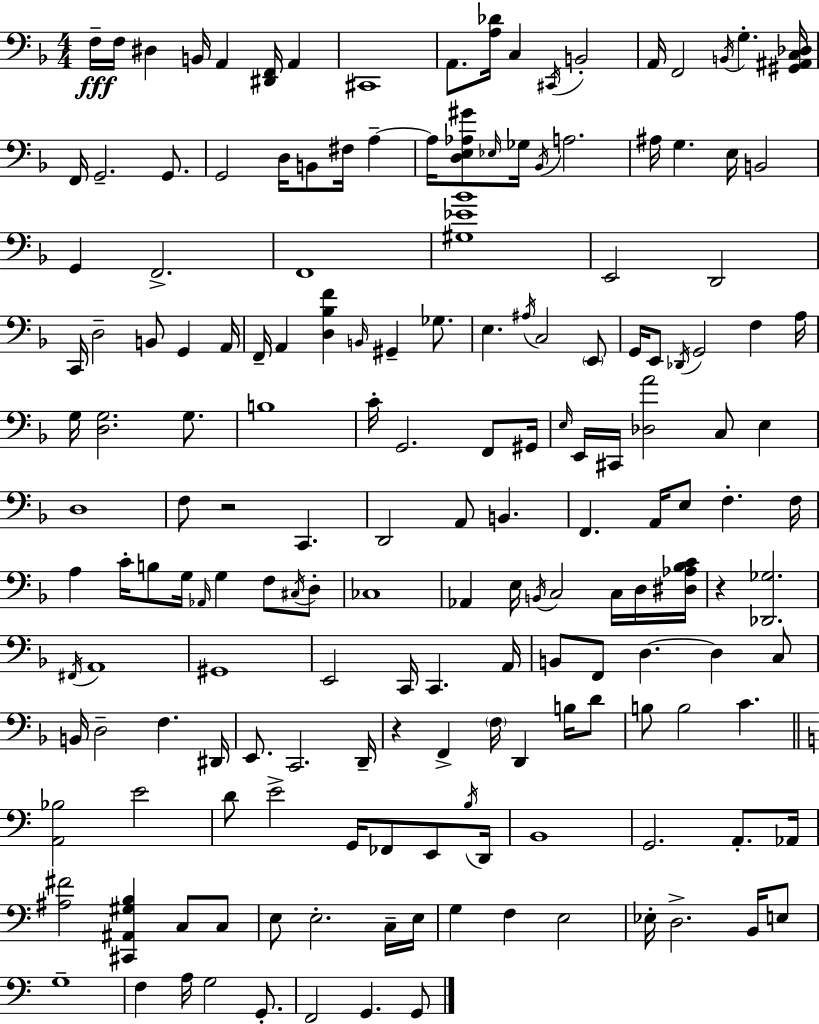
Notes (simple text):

F3/s F3/s D#3/q B2/s A2/q [D#2,F2]/s A2/q C#2/w A2/e. [A3,Db4]/s C3/q {C#2/s} B2/h A2/s F2/h {B2/s} G3/q. [G#2,A#2,C3,Db3]/s F2/s G2/h. G2/e. G2/h D3/s B2/e F#3/s A3/q A3/s [D3,E3,Ab3,G#4]/e {Eb3/s} Gb3/s {Bb2/s} A3/h. A#3/s G3/q. E3/s B2/h G2/q F2/h. F2/w [G#3,Eb4,Bb4]/w E2/h D2/h C2/s D3/h B2/e G2/q A2/s F2/s A2/q [D3,Bb3,F4]/q {B2/s} G#2/q Gb3/e. E3/q. {A#3/s} C3/h E2/e G2/s E2/e {Db2/s} G2/h F3/q A3/s G3/s [D3,G3]/h. G3/e. B3/w C4/s G2/h. F2/e G#2/s {E3/s} E2/s C#2/s [Db3,A4]/h C3/e E3/q D3/w F3/e R/h C2/q. D2/h A2/e B2/q. F2/q. A2/s E3/e F3/q. F3/s A3/q C4/s B3/e G3/s {Ab2/s} G3/q F3/e {C#3/s} D3/e Cb3/w Ab2/q E3/s {B2/s} C3/h C3/s D3/s [D#3,Ab3,Bb3,C4]/s R/q [Db2,Gb3]/h. {F#2/s} A2/w G#2/w E2/h C2/s C2/q. A2/s B2/e F2/e D3/q. D3/q C3/e B2/s D3/h F3/q. D#2/s E2/e. C2/h. D2/s R/q F2/q F3/s D2/q B3/s D4/e B3/e B3/h C4/q. [A2,Bb3]/h E4/h D4/e E4/h G2/s Fb2/e E2/e {B3/s} D2/s B2/w G2/h. A2/e. Ab2/s [A#3,F#4]/h [C#2,A#2,G#3,B3]/q C3/e C3/e E3/e E3/h. C3/s E3/s G3/q F3/q E3/h Eb3/s D3/h. B2/s E3/e G3/w F3/q A3/s G3/h G2/e. F2/h G2/q. G2/e